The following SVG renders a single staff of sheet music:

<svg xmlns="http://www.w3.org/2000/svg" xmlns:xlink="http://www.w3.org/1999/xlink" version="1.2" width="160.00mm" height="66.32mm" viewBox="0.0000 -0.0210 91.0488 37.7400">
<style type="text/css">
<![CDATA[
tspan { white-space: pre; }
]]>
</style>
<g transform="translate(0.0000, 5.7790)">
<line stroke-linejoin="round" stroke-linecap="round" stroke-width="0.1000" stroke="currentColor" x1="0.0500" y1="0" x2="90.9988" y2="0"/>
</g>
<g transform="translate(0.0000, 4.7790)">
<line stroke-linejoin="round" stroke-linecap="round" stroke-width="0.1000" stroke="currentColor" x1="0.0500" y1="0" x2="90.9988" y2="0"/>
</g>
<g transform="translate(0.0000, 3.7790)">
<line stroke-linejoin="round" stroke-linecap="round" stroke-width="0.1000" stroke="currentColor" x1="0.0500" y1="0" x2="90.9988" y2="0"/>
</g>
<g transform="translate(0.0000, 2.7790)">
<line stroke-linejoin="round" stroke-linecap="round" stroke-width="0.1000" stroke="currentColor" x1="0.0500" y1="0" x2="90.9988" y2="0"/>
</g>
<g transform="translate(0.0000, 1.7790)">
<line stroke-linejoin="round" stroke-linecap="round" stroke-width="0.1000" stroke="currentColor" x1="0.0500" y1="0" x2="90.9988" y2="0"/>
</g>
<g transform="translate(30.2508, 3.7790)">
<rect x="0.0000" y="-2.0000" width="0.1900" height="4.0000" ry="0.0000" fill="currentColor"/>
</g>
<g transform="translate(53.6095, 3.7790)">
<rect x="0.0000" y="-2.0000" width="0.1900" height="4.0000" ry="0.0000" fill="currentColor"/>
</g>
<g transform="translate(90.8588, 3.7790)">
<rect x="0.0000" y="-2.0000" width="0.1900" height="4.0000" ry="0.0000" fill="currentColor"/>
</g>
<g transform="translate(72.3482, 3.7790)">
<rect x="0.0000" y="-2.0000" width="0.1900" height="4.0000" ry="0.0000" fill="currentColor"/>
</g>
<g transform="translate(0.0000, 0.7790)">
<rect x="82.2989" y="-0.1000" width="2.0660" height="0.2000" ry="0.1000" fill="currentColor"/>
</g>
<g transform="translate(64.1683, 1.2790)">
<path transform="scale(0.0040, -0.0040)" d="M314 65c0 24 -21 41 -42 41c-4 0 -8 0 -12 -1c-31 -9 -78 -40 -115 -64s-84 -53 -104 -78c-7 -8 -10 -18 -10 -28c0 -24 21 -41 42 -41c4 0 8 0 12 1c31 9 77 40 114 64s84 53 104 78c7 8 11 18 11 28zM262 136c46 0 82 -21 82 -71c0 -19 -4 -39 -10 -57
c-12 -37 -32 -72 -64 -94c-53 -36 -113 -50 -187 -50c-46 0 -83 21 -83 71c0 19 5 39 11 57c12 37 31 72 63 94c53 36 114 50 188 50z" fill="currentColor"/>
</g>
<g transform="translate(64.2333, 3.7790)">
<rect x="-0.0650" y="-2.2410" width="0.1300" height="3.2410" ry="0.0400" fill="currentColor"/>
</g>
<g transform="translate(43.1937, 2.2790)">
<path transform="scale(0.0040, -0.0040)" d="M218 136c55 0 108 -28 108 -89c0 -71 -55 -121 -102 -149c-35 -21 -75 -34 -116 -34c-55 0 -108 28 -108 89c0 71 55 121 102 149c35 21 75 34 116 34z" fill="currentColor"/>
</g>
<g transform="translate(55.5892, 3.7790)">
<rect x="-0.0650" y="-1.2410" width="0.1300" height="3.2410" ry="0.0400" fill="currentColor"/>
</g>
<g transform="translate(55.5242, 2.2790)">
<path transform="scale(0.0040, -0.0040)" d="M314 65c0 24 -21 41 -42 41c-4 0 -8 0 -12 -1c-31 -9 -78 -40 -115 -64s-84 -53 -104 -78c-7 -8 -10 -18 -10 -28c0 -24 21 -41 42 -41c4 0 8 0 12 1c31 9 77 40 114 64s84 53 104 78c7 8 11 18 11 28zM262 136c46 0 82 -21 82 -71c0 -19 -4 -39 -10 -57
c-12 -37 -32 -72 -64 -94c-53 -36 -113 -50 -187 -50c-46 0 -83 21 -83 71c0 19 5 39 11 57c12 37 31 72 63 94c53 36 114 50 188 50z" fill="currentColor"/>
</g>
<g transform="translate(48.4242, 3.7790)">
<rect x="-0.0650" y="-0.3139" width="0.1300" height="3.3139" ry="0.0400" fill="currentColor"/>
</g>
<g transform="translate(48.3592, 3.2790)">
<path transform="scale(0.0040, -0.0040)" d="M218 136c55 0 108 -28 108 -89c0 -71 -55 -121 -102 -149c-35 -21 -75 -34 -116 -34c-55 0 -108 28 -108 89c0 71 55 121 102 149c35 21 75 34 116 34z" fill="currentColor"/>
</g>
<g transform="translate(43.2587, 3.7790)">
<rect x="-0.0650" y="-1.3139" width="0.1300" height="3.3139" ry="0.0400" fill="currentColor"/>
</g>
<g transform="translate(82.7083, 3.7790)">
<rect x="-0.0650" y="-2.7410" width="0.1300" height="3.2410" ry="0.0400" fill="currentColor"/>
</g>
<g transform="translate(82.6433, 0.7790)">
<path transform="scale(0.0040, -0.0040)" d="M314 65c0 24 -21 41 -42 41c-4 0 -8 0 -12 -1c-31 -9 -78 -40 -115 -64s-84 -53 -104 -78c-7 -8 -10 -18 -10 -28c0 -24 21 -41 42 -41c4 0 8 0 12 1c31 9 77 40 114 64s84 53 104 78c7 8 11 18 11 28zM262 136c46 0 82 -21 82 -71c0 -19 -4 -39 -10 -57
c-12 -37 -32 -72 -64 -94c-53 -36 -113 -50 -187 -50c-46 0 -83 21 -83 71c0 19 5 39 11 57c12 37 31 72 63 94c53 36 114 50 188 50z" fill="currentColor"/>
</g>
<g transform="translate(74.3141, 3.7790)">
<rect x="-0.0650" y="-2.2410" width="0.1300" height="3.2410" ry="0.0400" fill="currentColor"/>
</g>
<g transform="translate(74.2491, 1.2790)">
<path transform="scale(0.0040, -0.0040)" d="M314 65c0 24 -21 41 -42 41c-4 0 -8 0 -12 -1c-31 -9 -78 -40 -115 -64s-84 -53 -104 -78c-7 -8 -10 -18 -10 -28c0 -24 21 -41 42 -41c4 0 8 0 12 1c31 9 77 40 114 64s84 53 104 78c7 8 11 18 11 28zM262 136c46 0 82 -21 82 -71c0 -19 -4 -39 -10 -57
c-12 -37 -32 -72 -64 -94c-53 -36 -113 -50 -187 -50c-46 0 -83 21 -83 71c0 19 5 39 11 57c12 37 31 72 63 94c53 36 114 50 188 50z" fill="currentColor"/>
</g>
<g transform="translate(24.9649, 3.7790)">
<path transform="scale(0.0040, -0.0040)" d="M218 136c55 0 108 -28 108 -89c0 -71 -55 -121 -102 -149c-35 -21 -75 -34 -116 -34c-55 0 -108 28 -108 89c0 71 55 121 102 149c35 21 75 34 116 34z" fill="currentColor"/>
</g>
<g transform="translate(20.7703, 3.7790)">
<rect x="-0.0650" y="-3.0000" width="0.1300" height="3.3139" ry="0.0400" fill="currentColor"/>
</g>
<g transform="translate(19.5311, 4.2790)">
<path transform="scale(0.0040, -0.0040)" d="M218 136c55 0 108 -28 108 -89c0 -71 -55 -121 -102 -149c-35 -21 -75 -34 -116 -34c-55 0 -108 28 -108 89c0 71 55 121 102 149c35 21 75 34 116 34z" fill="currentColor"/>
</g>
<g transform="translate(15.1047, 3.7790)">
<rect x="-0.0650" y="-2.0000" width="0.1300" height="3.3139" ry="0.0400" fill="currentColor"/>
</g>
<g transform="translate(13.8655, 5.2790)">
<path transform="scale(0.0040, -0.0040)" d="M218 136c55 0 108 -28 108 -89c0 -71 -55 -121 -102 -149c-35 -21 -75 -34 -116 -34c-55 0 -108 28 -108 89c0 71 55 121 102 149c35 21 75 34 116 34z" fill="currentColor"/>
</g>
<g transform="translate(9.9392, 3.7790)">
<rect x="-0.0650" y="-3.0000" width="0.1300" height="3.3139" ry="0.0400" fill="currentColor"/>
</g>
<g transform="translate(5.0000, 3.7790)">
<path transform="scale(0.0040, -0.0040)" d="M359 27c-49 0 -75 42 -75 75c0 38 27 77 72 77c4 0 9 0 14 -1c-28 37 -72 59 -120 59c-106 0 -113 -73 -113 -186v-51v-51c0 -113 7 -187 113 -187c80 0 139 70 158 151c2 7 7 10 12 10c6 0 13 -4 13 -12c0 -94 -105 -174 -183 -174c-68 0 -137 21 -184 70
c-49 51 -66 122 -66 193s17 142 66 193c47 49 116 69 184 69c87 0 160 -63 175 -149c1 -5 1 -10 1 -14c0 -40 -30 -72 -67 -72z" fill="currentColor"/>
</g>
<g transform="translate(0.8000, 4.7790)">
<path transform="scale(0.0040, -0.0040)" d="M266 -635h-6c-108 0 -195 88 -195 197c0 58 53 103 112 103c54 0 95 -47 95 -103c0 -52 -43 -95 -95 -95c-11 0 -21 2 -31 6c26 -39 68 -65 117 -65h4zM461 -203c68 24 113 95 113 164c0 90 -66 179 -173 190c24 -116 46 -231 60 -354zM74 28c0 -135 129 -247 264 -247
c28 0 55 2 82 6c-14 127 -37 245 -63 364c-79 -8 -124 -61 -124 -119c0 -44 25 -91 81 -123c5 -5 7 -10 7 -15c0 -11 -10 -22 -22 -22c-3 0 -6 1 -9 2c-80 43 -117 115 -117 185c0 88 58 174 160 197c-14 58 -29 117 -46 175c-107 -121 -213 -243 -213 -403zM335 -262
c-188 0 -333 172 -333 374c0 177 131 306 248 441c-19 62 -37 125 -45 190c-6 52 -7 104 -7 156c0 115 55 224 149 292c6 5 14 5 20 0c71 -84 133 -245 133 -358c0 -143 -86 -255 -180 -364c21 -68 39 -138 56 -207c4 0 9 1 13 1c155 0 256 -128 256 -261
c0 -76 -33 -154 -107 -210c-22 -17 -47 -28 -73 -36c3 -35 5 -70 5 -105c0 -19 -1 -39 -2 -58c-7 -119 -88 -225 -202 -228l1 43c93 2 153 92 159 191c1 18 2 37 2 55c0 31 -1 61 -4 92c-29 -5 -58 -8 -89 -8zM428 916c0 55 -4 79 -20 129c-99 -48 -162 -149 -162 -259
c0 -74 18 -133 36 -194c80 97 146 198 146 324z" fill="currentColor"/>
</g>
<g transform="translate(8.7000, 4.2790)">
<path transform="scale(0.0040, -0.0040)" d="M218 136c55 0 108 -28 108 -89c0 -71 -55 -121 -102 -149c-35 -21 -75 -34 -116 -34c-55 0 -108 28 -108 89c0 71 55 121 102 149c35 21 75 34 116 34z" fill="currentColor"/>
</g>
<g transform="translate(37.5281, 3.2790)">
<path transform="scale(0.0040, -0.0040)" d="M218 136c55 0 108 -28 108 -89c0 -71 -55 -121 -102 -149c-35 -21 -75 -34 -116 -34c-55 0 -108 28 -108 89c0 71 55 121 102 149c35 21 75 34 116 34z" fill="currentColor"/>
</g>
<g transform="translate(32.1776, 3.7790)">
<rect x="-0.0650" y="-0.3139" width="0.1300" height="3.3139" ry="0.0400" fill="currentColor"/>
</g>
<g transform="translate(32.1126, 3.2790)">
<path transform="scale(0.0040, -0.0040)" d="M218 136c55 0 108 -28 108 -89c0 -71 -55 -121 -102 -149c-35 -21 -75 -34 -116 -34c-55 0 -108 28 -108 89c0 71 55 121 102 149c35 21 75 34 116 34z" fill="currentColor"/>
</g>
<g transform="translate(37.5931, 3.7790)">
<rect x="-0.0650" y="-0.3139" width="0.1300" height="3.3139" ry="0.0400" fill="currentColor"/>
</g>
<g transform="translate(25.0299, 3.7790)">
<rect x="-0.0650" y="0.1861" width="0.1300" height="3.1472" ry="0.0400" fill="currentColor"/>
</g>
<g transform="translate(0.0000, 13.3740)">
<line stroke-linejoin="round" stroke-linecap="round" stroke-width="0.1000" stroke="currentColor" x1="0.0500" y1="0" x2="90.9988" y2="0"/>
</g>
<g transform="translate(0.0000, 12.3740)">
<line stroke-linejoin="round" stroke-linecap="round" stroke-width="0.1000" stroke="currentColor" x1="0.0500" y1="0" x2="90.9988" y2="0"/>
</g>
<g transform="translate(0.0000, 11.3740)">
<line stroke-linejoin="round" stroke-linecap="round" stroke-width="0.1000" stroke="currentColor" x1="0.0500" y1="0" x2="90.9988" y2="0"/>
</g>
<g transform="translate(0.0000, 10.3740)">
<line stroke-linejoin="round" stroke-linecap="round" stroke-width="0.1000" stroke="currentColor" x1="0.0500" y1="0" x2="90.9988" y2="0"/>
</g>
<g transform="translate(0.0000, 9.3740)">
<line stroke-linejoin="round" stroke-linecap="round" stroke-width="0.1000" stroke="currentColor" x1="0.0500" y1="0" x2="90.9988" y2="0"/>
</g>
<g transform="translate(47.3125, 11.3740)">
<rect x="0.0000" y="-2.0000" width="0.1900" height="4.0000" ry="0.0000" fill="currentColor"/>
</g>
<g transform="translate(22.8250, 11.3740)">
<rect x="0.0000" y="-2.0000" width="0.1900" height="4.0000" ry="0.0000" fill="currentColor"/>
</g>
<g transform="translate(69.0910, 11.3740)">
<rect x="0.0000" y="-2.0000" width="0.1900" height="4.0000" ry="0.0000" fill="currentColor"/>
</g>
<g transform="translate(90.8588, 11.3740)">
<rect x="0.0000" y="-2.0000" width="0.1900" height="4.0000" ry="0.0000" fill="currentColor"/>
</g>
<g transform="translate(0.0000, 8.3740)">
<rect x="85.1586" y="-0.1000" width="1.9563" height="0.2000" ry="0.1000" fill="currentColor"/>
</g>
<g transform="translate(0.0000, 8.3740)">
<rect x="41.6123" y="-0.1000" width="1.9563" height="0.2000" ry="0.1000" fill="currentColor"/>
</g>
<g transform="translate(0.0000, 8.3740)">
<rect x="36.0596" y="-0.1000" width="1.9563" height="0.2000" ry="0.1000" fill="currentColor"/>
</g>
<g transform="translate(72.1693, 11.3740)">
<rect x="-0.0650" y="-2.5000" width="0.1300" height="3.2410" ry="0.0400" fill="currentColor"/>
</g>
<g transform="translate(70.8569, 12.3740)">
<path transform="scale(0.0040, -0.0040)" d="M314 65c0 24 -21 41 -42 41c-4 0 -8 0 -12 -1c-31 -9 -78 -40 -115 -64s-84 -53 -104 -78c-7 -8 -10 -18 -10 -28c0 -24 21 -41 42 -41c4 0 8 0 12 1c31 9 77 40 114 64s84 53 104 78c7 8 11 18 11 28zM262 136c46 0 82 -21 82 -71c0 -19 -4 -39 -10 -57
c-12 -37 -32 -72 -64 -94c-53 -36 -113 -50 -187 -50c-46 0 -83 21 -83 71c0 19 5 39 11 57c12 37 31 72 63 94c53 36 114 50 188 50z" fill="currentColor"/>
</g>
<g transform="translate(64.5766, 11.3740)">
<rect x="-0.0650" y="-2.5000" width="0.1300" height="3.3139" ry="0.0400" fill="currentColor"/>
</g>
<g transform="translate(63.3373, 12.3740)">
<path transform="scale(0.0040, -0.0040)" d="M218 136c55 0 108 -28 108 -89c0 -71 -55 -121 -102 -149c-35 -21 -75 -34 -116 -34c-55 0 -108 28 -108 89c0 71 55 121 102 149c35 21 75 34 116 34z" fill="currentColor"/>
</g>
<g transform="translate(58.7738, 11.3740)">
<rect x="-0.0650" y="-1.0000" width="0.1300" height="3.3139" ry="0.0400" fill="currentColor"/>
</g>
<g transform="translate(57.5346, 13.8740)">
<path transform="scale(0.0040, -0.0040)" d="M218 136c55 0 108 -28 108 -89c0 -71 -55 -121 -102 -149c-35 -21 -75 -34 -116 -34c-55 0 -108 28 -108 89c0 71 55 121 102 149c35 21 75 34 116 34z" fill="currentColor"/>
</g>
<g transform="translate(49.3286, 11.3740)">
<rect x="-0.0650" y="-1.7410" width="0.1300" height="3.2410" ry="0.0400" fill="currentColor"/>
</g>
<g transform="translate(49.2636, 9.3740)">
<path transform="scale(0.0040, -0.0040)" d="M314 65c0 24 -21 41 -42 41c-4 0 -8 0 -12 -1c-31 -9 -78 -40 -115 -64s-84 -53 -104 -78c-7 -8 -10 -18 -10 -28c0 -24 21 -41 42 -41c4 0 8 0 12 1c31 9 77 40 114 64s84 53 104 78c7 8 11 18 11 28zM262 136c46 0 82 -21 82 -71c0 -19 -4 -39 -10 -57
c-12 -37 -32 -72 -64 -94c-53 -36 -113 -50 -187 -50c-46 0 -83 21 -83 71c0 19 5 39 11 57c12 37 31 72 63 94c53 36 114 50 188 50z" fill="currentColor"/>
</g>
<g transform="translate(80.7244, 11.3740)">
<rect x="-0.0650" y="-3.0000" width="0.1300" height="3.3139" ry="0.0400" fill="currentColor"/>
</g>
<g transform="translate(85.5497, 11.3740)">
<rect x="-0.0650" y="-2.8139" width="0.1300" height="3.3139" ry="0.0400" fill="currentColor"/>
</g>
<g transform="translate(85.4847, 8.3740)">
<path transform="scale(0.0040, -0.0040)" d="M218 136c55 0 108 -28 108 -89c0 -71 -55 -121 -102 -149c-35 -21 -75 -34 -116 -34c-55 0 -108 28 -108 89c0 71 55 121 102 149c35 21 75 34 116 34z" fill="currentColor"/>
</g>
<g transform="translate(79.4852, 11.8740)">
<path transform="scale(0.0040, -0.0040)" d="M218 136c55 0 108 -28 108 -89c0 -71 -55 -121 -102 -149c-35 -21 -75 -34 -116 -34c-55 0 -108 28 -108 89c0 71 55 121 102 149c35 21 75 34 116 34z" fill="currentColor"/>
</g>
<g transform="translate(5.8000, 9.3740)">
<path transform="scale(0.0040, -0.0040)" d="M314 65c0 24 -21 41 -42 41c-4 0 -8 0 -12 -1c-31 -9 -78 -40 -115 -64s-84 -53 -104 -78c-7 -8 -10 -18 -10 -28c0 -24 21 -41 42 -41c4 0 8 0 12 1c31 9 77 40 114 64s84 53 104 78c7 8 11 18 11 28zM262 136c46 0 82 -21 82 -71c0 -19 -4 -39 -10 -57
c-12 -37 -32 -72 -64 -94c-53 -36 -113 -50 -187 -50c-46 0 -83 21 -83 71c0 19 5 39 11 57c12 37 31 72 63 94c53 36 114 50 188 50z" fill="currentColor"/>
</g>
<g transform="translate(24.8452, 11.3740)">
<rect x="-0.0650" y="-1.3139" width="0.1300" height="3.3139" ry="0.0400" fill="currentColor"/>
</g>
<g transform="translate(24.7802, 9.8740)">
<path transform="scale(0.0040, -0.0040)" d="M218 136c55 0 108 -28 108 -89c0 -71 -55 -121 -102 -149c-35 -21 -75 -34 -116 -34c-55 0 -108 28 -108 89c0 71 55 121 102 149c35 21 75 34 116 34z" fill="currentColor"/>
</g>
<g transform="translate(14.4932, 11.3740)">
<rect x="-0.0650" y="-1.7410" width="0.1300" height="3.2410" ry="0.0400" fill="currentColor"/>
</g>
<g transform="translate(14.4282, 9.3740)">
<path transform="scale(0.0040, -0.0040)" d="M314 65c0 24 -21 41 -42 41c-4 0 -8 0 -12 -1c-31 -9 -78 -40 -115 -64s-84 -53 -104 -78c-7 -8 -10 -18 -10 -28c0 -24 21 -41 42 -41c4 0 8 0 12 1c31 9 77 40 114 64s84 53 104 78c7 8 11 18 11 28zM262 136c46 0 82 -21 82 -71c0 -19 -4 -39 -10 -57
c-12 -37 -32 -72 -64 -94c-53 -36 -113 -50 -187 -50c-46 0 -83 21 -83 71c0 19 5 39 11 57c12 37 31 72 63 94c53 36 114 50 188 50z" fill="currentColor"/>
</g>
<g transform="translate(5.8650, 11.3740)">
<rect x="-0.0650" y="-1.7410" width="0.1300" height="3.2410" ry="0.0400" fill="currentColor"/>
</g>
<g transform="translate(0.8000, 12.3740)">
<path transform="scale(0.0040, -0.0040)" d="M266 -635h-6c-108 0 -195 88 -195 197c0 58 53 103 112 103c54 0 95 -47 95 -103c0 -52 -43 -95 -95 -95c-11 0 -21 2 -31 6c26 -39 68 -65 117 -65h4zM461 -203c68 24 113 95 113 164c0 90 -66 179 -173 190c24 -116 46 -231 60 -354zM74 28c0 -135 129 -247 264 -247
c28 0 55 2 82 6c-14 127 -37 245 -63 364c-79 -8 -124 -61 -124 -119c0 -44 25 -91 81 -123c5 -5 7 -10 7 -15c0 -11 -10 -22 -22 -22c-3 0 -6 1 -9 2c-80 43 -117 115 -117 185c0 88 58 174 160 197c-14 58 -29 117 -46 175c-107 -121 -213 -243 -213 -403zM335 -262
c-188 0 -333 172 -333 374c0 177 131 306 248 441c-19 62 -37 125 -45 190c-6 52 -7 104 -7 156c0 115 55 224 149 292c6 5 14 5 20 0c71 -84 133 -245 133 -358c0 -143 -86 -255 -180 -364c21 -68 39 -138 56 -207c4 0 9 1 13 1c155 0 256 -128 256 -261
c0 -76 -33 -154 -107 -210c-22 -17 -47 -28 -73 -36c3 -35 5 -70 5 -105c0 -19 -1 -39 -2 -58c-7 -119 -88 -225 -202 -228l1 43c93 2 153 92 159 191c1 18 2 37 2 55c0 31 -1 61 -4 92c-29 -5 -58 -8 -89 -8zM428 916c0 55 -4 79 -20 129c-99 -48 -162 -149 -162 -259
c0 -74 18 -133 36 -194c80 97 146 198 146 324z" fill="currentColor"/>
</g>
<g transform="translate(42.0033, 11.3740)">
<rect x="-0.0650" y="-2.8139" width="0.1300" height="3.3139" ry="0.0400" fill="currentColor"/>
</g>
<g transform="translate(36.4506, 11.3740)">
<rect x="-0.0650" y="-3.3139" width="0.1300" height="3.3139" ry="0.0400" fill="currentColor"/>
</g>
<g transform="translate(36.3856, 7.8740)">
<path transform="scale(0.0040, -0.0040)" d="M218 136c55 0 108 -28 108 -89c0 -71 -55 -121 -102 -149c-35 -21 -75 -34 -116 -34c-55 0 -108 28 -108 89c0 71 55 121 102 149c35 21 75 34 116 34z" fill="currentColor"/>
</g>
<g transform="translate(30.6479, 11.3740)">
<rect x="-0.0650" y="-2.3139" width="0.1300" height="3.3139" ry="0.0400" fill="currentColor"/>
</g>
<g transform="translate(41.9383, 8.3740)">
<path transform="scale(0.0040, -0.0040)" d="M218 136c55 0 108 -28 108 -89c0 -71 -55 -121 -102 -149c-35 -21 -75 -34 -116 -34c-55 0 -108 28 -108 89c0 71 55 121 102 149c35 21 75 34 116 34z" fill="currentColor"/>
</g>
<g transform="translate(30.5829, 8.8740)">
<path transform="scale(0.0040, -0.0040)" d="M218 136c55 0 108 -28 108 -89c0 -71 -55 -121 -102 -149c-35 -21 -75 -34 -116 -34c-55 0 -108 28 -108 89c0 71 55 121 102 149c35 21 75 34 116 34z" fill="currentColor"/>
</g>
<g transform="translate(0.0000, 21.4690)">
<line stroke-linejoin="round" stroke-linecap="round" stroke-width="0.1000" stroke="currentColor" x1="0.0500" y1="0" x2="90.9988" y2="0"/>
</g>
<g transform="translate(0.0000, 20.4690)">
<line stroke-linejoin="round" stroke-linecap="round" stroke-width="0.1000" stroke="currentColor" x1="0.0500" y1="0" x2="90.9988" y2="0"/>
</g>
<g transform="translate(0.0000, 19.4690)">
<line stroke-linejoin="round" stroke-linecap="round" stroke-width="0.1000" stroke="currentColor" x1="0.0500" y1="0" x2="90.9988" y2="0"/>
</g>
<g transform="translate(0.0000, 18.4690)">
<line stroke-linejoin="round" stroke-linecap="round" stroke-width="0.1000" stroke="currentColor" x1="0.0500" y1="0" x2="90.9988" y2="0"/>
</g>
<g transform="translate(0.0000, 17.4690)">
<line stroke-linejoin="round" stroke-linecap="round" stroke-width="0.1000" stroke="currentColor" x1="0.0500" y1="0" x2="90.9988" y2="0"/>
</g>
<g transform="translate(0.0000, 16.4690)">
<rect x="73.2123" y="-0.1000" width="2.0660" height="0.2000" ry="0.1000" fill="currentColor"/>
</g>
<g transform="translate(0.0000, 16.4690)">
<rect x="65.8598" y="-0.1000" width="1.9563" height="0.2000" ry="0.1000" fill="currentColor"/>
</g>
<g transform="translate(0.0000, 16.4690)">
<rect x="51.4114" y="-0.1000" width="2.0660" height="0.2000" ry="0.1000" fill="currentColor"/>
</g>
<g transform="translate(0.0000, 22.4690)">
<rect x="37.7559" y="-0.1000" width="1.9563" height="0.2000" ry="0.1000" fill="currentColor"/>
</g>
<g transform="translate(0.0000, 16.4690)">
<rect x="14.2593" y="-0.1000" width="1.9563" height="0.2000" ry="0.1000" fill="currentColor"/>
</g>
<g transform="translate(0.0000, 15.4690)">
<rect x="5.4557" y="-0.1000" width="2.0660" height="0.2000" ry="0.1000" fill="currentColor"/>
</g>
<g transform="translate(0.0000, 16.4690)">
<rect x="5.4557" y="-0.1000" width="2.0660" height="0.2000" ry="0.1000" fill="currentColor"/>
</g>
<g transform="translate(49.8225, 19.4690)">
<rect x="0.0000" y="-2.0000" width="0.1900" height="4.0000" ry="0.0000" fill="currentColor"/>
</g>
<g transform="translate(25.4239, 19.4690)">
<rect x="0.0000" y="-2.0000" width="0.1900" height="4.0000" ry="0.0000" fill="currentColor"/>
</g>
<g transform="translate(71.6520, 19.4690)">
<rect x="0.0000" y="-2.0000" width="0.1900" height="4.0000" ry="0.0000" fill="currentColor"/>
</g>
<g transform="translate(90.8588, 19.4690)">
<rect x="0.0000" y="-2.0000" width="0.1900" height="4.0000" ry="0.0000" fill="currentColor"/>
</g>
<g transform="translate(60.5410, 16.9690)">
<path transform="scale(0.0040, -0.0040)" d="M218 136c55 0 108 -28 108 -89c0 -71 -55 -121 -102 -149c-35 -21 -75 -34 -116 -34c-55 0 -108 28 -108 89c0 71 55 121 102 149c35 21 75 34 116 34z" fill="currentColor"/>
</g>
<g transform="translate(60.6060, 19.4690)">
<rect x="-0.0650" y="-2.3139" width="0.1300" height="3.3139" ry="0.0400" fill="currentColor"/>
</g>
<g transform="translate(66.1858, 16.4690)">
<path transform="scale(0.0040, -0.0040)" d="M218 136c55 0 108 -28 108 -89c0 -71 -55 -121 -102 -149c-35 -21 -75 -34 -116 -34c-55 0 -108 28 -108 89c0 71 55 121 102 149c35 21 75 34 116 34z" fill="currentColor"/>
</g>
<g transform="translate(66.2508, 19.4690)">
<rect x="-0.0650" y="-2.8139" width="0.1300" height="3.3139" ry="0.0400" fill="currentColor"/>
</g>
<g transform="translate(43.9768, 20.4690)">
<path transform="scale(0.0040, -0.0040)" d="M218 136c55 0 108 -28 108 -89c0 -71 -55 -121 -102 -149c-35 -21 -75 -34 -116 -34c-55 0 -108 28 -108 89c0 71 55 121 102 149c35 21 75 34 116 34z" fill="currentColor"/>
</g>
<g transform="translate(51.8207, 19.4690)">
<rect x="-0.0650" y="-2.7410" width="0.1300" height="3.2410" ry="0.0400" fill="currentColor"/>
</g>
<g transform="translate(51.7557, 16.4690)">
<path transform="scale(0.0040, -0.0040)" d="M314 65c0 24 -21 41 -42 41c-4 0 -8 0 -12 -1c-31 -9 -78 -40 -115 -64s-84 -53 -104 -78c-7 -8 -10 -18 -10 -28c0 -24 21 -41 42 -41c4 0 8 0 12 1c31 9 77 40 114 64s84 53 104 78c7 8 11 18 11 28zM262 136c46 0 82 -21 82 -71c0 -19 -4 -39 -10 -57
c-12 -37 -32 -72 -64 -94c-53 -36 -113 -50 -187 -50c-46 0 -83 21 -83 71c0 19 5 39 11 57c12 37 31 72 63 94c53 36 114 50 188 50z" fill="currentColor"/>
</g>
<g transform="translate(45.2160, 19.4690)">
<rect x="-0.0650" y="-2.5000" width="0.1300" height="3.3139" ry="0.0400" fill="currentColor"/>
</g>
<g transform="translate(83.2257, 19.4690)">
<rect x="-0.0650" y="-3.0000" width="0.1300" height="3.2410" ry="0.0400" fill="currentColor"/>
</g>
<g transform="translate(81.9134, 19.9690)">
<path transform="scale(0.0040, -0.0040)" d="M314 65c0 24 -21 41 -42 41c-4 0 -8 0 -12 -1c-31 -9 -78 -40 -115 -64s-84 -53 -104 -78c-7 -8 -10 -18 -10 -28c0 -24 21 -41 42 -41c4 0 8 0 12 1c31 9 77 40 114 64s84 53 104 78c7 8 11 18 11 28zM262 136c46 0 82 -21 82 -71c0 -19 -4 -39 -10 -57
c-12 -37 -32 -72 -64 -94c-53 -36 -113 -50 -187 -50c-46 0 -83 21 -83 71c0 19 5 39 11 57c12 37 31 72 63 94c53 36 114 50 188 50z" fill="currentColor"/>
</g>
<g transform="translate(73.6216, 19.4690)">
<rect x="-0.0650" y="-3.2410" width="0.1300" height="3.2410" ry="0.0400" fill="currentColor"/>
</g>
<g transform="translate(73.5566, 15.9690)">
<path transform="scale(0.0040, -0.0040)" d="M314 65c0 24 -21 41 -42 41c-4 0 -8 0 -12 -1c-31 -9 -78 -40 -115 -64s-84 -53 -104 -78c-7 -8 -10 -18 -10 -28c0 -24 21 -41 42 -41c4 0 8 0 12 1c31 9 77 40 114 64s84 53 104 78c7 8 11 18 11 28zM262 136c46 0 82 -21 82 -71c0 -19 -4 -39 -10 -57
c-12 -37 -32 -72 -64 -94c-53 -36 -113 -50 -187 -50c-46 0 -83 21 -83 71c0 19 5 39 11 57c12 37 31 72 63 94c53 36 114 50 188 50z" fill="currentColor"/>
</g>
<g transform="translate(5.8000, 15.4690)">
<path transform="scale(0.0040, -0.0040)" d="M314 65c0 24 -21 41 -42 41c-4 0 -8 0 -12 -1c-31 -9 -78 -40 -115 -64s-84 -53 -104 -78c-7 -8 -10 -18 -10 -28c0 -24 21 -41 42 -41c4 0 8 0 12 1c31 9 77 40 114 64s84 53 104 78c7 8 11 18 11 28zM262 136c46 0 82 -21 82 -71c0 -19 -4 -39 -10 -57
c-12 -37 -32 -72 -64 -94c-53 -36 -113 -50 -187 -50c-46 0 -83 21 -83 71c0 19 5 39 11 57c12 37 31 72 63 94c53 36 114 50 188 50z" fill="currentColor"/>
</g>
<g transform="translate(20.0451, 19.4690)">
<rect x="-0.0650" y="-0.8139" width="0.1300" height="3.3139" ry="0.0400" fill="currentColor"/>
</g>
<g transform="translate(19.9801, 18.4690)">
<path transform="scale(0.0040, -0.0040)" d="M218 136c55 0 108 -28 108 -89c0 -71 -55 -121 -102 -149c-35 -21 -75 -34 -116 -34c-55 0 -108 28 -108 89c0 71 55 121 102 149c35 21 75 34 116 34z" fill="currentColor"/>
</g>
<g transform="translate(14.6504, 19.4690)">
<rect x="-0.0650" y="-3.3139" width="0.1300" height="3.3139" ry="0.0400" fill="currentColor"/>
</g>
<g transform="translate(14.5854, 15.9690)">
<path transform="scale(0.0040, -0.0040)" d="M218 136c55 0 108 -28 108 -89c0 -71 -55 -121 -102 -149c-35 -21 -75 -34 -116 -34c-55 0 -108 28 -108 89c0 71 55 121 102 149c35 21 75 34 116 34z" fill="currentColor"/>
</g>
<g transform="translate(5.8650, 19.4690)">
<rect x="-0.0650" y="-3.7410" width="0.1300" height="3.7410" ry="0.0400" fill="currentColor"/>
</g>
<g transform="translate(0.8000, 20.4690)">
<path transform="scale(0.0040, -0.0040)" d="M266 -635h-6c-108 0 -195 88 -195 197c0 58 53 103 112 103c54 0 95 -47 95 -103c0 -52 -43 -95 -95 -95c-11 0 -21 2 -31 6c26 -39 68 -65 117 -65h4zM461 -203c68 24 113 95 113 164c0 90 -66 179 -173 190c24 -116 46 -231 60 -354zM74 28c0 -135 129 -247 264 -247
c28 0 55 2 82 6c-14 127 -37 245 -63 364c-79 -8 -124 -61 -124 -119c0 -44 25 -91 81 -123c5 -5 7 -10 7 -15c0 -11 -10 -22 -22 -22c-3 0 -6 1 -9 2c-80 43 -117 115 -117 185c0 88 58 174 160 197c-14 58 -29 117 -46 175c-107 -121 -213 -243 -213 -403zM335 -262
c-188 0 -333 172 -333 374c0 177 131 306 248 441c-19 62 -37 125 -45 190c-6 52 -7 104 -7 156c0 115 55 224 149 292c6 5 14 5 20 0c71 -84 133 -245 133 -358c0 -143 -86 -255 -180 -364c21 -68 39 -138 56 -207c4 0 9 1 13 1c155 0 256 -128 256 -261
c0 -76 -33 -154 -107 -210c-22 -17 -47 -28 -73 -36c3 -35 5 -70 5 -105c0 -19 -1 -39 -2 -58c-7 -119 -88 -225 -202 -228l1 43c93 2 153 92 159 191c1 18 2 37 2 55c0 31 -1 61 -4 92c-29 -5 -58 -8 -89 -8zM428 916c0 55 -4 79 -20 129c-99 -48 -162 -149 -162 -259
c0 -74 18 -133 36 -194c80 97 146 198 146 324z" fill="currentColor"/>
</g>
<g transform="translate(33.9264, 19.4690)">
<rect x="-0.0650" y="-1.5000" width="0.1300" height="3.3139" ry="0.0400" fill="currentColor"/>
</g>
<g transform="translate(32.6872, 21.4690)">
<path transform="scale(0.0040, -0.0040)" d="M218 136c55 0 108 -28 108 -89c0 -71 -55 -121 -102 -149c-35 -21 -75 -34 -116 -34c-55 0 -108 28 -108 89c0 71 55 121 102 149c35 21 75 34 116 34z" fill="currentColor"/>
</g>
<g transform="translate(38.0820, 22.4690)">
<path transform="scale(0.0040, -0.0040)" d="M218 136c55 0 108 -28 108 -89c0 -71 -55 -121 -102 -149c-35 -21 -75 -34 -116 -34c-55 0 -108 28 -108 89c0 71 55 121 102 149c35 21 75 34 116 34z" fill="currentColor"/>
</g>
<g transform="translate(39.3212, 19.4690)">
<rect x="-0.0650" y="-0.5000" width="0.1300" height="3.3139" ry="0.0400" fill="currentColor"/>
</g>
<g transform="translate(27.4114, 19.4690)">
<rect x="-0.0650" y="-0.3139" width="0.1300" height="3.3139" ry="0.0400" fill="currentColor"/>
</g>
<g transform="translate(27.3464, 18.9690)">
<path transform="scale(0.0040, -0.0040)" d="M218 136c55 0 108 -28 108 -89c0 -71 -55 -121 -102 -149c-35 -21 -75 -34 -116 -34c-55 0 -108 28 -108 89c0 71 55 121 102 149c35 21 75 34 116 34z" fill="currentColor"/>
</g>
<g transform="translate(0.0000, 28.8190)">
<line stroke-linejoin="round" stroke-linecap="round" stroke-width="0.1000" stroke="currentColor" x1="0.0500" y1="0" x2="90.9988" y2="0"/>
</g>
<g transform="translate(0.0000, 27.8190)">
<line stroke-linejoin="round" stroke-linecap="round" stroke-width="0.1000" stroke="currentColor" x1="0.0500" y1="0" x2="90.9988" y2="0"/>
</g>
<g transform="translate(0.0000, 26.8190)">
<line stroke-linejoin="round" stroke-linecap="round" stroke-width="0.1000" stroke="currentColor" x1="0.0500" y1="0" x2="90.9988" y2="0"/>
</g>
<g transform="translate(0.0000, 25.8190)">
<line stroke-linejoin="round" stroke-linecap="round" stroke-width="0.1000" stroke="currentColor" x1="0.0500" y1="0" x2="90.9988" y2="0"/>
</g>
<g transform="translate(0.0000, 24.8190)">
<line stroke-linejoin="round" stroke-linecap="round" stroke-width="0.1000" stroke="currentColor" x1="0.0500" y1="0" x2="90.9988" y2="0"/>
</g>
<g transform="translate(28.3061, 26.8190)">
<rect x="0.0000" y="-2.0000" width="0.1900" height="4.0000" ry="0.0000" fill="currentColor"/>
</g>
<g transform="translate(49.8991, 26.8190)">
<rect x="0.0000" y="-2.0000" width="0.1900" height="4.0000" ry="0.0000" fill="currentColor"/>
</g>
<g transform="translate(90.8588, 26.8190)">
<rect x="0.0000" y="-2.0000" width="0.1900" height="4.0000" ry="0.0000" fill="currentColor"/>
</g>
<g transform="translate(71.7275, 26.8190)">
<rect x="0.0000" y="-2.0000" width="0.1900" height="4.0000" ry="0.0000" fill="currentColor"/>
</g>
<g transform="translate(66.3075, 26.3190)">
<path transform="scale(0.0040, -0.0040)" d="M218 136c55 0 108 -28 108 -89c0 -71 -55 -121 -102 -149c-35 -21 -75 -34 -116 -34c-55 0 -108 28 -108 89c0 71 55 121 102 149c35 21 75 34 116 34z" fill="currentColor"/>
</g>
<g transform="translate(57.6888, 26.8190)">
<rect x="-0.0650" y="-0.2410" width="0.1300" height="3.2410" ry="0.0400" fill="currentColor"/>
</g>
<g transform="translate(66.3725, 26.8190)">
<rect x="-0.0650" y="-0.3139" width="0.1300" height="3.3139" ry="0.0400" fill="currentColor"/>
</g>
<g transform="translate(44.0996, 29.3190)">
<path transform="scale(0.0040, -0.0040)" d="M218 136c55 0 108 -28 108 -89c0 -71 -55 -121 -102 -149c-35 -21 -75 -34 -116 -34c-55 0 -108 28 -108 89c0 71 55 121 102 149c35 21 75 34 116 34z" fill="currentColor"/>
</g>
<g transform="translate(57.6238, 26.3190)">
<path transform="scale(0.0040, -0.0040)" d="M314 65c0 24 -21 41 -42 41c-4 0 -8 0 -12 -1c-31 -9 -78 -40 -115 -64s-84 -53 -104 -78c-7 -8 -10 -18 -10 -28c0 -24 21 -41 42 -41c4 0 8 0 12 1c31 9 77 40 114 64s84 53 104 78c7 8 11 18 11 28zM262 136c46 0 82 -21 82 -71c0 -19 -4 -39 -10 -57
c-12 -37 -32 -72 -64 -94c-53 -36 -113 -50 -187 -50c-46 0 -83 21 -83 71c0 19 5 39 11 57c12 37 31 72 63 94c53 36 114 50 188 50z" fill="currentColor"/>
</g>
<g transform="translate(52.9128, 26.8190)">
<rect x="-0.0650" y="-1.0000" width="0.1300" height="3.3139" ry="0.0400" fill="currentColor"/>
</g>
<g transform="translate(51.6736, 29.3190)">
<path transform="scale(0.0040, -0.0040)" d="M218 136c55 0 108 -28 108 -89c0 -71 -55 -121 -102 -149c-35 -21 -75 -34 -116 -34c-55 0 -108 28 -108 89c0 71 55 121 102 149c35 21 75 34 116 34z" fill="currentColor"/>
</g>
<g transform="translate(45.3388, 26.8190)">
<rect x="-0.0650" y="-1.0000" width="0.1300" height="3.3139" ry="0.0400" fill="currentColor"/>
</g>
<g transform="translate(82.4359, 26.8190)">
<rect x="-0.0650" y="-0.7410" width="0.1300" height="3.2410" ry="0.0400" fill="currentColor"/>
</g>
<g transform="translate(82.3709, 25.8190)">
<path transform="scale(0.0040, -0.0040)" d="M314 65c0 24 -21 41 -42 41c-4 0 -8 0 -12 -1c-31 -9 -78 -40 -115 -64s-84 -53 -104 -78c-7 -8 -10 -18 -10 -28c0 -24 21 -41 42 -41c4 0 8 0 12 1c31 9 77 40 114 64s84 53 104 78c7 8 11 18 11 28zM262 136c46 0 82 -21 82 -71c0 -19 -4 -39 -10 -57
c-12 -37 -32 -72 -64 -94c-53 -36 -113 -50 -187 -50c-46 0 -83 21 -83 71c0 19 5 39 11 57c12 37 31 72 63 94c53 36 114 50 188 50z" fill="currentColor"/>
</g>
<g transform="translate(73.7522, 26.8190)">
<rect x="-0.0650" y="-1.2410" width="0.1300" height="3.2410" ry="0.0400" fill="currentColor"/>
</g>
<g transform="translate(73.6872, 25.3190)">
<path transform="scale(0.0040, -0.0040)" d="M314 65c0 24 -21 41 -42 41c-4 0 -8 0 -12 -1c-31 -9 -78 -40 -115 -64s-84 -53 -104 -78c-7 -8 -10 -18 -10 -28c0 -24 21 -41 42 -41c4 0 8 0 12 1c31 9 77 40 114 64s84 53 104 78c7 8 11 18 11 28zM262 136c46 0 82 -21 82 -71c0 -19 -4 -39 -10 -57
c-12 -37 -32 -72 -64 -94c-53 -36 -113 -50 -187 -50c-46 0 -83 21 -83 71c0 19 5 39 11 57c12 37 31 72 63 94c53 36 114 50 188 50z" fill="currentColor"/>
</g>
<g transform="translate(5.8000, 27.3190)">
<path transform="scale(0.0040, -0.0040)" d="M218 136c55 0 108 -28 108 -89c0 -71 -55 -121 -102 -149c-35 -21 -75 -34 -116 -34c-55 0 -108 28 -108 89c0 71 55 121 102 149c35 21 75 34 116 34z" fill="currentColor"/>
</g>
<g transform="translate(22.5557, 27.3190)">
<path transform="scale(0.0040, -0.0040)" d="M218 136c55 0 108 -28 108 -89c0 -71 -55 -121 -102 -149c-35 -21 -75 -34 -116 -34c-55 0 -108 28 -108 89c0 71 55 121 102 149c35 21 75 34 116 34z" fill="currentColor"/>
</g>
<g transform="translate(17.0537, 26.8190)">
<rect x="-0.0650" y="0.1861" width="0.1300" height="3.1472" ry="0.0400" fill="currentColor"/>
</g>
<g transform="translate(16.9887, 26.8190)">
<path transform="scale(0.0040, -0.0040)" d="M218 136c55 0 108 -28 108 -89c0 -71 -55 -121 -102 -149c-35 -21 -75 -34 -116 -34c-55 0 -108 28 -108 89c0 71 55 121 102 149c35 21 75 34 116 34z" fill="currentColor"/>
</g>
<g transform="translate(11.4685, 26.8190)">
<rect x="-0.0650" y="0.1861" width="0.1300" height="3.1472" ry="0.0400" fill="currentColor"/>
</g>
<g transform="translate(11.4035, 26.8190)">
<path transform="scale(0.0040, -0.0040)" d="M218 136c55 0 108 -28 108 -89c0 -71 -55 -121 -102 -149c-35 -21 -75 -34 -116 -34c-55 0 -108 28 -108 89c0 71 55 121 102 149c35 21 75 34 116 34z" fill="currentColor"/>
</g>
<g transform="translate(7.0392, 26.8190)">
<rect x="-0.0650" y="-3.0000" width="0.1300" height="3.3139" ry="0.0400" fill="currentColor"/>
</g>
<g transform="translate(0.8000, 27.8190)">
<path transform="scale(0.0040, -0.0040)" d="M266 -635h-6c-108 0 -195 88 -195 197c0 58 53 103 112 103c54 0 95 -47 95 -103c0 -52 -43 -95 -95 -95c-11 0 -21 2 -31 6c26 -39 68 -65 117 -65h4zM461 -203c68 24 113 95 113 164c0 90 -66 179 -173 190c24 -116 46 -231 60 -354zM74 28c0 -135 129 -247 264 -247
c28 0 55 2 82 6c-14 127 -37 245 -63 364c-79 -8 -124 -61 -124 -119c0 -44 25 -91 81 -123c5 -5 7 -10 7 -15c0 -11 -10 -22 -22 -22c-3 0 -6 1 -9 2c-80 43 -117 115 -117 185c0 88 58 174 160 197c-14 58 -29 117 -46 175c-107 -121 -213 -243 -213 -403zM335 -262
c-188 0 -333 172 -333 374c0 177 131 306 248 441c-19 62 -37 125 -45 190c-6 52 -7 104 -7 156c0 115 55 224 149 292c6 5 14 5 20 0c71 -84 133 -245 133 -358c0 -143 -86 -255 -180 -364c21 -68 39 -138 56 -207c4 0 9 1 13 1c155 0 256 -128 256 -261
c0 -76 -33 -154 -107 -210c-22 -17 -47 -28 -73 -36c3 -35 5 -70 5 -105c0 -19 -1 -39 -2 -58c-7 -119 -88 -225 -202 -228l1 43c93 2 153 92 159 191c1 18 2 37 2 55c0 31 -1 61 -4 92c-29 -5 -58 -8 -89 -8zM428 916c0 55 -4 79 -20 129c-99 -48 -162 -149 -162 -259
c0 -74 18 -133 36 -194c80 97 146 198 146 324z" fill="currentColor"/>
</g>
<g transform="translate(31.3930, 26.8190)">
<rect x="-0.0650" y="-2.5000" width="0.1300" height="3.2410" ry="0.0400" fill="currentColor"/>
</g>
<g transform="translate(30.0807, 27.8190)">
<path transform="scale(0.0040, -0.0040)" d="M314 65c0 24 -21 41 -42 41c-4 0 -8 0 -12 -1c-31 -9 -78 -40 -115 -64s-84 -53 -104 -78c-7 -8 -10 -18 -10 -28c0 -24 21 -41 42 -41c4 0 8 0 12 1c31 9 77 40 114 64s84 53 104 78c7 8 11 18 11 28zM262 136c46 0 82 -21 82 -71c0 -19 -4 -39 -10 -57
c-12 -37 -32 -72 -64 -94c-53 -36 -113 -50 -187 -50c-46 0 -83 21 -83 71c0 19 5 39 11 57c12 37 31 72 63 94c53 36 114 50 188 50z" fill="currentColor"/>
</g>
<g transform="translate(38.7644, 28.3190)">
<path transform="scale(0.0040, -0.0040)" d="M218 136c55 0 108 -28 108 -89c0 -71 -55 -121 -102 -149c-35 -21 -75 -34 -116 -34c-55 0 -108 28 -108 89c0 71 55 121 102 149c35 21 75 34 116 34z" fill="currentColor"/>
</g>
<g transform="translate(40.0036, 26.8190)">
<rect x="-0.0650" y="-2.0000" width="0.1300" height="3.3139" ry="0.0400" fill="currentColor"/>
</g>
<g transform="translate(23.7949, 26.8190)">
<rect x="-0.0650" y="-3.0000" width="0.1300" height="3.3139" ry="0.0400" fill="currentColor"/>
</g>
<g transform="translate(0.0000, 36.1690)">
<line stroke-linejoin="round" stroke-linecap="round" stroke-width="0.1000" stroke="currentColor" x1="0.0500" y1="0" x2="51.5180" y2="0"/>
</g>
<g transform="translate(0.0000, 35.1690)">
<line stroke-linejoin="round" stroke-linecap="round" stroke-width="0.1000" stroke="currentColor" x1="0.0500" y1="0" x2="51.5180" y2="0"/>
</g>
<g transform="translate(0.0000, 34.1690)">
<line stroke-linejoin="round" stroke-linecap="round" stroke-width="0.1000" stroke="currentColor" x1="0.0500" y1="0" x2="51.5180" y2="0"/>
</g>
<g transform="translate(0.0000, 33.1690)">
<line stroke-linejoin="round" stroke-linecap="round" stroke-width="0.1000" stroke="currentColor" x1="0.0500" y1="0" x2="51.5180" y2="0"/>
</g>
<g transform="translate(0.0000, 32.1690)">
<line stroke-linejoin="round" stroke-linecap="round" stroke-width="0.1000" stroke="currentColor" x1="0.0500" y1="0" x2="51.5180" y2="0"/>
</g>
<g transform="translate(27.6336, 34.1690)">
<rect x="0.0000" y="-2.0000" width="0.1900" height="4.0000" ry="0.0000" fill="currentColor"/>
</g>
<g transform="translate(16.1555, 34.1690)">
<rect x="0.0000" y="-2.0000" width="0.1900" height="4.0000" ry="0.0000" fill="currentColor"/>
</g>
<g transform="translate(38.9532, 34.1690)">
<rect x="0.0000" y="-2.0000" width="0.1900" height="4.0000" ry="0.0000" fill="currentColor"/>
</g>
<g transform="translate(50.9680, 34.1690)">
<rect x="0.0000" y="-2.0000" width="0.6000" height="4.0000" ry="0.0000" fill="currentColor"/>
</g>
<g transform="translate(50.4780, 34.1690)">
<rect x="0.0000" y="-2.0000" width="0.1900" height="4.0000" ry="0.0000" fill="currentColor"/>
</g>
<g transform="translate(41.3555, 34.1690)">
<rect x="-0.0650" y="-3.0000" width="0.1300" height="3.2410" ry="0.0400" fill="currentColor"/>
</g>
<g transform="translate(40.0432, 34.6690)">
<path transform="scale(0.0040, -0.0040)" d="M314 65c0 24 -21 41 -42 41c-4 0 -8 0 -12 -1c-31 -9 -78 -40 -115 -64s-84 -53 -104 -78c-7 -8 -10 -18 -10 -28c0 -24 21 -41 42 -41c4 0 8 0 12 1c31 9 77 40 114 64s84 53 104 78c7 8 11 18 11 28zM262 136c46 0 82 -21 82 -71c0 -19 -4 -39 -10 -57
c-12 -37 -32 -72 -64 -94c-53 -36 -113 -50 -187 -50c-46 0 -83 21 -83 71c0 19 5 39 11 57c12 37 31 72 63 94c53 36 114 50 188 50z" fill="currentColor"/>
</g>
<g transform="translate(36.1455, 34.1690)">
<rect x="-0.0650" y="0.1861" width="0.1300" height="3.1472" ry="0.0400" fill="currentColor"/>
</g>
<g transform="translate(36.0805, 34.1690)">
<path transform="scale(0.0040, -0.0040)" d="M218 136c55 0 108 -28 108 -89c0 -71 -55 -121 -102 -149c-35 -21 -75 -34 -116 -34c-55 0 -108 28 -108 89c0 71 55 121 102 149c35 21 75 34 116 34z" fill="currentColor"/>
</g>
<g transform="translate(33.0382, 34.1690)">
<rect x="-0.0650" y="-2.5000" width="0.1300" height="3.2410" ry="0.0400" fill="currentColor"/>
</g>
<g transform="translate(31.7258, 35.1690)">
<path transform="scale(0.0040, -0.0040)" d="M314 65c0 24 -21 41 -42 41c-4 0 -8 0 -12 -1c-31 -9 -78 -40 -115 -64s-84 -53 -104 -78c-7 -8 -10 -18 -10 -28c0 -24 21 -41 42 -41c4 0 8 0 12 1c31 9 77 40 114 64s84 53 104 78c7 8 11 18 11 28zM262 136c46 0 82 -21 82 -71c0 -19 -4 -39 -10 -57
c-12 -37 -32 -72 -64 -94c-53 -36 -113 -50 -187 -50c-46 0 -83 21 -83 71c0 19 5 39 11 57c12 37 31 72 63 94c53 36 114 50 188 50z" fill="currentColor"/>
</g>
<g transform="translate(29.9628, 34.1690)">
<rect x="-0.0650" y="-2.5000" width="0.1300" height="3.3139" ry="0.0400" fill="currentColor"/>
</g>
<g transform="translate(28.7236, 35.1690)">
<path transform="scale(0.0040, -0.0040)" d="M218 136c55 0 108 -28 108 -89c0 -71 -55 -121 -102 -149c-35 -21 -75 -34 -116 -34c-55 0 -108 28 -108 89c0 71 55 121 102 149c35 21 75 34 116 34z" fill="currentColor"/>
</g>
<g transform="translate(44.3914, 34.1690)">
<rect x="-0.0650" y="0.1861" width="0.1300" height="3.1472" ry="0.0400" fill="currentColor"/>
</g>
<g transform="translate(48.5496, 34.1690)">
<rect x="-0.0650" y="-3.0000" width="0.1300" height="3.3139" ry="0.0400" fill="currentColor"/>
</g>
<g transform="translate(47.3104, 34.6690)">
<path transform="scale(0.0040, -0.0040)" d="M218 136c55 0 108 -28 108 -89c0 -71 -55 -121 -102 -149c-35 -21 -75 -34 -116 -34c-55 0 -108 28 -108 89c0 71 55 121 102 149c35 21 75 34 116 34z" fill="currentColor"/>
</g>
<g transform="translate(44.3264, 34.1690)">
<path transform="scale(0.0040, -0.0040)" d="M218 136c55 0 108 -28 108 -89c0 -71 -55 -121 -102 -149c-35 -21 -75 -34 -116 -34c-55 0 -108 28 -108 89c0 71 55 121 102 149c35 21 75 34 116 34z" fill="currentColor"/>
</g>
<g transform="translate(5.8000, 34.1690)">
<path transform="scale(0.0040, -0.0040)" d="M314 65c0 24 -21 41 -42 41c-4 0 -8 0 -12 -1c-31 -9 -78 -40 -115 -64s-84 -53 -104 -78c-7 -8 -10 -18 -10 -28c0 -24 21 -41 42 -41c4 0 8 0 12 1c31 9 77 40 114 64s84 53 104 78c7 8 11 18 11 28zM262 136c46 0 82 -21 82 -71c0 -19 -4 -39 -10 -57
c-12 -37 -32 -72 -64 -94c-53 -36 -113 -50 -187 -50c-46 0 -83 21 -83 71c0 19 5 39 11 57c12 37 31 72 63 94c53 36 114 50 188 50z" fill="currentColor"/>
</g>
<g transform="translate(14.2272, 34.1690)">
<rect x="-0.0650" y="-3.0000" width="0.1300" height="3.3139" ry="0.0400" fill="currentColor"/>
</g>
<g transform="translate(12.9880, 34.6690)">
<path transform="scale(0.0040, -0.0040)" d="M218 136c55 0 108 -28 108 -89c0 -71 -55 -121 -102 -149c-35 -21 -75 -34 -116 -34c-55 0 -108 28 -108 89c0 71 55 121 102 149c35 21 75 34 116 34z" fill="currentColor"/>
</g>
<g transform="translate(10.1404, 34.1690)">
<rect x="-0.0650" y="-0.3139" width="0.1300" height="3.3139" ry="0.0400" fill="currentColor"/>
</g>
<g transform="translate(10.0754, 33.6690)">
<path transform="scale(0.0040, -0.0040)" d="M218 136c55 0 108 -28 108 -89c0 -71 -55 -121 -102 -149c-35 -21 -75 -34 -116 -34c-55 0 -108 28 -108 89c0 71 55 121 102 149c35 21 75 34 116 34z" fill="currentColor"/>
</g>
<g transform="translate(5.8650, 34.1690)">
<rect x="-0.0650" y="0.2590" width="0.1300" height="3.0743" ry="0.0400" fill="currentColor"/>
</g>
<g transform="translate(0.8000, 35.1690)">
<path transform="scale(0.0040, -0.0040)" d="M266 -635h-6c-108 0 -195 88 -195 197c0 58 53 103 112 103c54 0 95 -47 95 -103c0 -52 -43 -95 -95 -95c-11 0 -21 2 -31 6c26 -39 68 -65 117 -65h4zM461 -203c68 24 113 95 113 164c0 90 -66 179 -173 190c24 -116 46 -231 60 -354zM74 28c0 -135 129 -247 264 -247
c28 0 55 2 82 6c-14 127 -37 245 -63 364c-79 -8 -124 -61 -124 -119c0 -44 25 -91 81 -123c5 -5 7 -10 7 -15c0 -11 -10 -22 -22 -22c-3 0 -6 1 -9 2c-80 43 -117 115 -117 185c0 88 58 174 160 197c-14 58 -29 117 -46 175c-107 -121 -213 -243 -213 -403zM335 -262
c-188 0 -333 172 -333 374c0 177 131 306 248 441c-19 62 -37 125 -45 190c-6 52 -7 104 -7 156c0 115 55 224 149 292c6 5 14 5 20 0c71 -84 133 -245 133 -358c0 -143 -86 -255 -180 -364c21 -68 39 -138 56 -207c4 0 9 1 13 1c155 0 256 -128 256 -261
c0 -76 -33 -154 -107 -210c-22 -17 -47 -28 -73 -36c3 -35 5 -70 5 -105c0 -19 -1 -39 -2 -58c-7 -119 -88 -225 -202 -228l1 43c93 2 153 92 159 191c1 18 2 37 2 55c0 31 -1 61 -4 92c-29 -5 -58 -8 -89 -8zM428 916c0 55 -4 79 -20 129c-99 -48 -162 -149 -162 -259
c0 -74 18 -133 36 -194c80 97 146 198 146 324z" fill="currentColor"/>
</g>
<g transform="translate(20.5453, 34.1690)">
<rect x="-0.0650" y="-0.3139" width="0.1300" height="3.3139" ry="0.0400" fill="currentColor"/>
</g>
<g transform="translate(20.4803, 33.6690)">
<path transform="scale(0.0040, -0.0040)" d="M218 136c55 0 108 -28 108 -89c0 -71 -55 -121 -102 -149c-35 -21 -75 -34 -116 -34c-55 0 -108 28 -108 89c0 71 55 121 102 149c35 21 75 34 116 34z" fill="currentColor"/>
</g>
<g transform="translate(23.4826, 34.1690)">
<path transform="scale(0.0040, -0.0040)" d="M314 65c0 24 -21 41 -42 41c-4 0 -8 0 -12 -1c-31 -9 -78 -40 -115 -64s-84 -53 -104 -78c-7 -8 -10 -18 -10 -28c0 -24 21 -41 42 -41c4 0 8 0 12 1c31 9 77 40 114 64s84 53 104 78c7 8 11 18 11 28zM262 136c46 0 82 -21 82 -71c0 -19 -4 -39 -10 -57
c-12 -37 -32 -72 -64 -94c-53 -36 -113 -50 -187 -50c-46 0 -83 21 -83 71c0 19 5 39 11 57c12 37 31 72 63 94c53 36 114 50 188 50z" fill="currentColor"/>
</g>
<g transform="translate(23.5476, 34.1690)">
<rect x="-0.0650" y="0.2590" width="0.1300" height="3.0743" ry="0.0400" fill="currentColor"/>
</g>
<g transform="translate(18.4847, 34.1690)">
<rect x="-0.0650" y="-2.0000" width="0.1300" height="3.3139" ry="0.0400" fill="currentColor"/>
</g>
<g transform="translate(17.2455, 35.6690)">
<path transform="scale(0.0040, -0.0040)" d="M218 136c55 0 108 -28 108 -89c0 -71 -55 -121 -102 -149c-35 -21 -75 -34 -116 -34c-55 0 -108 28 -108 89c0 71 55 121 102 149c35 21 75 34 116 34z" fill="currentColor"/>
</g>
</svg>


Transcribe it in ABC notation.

X:1
T:
M:C
L:1/8
K:C
A2 F2 A2 B2 | c2 c2 e2 c2 | e4 g4 | g4 a4 |
f4 f4 | e2 g2 b2 a2 | f4 D2 G2 | G4 A2 a2 |
c'4 b2 d2 | c2 E2 C2 G2 | a4 g2 a2 | b4 A4 |
A2 B2 B2 A2 | G4 F2 D2 | D2 c4 c2 | e4 d4 |
B4 c2 A2 | F2 c2 B4 | G2 G4 B2 | A4 B2 A2 |]